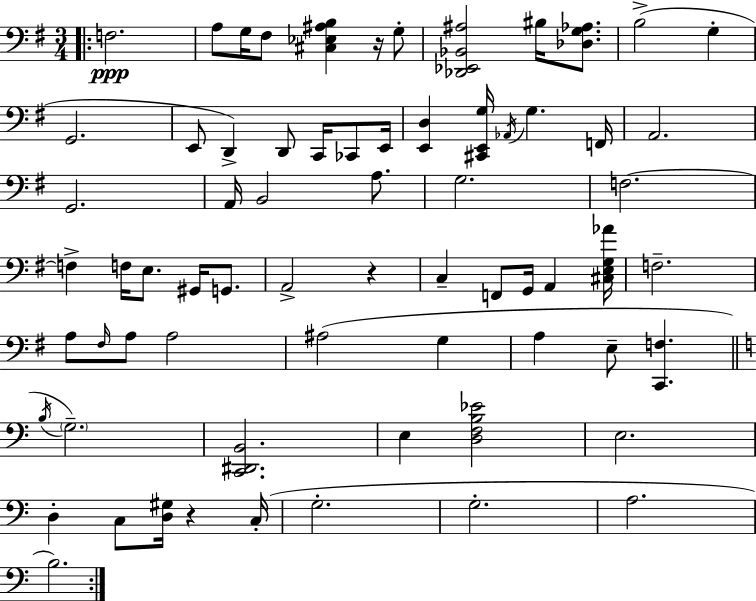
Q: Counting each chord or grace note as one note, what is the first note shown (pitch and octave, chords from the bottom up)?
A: F3